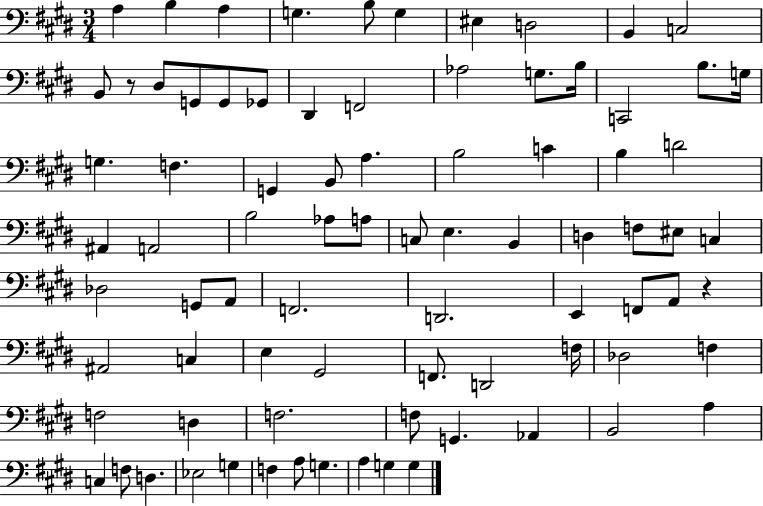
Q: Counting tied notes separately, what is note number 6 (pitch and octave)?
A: G3